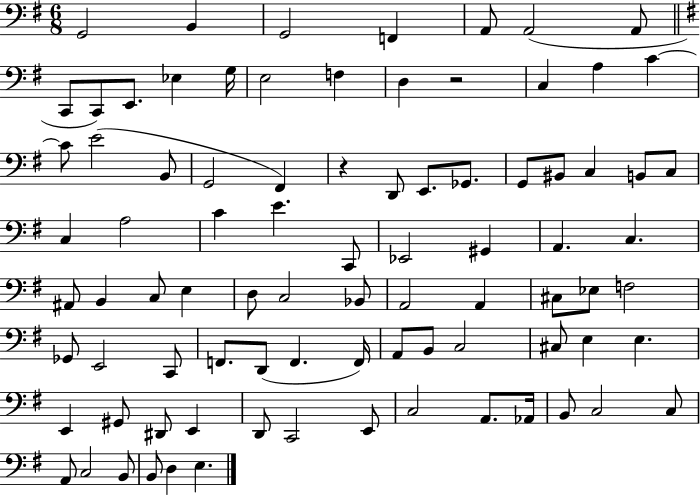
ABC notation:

X:1
T:
M:6/8
L:1/8
K:G clef=bass
G,,4 B,,2 | G,,4 =F,,2 | A,, (A,,4 A,, ||
K:G clef=bass
C,, C,,) E,,3/2 _E,2 G,/2 | E,4 =F,2 | D,2 z4 | C,2 A,2 C2- |
C (E4 B,, | G,,4 F,,2) | z2 D,, E,,3/2 _G,,3/2 | G,, ^B,, C,2 =B,, C, |
C,2 A,4 | C2 E3 C,, | _E,,4 ^G,,2 | A,,3 C,3 |
^A,, B,,2 C, E,2 | D, C,4 _B,, | A,,4 A,,2 | ^C, _E, =F,4 |
_G,, E,,4 C,, | =F,,3/2 (D,, =F,,3 =F,,/2) | A,, B,, C,4 | ^C, E,2 E,3 |
E,,2 ^G,, ^D,, E,,2 | D,, C,,4 E,, | C,4 A,,3/2 _A,,/2 | B,, C,4 C, |
A,, C,4 B,, | B,, D,2 E,3 |]